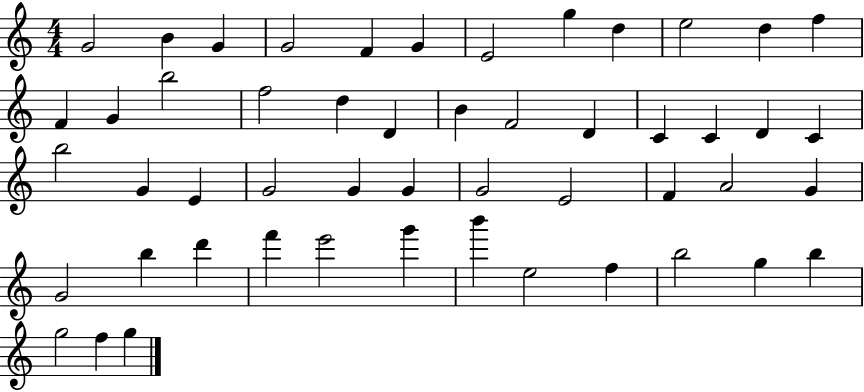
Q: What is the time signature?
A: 4/4